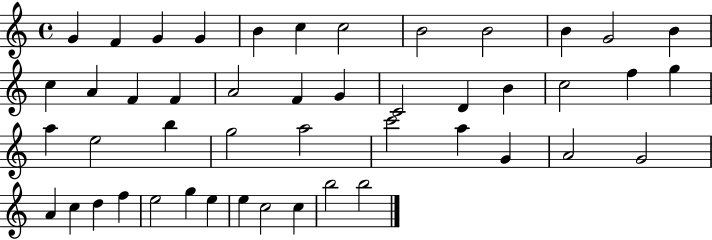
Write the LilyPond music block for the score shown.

{
  \clef treble
  \time 4/4
  \defaultTimeSignature
  \key c \major
  g'4 f'4 g'4 g'4 | b'4 c''4 c''2 | b'2 b'2 | b'4 g'2 b'4 | \break c''4 a'4 f'4 f'4 | a'2 f'4 g'4 | c'2 d'4 b'4 | c''2 f''4 g''4 | \break a''4 e''2 b''4 | g''2 a''2 | c'''2 a''4 g'4 | a'2 g'2 | \break a'4 c''4 d''4 f''4 | e''2 g''4 e''4 | e''4 c''2 c''4 | b''2 b''2 | \break \bar "|."
}